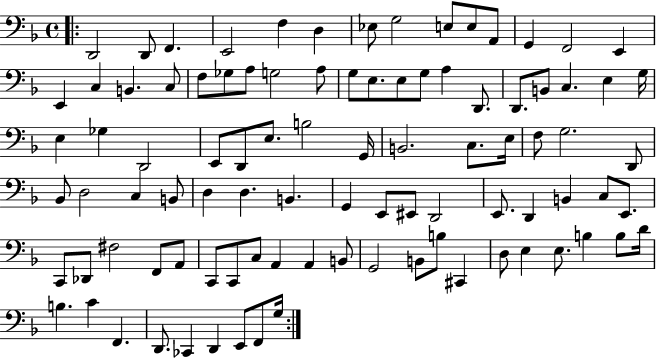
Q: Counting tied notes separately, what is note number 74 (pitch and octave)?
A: A2